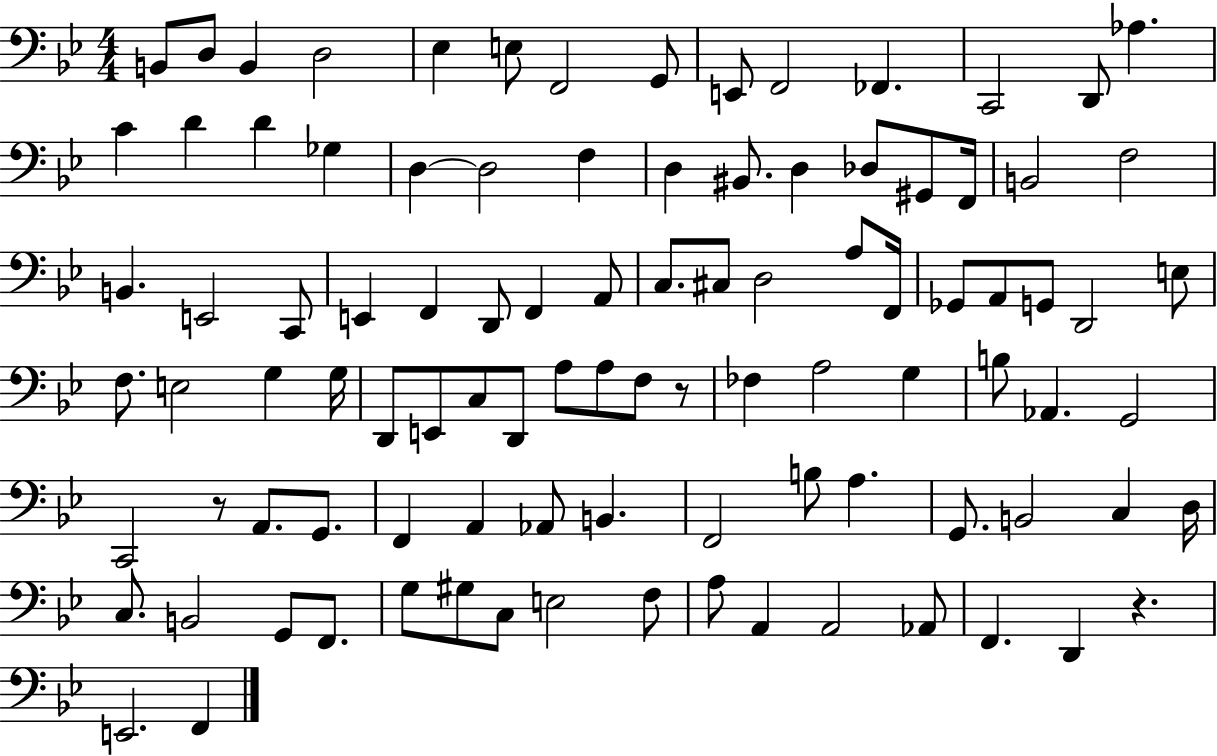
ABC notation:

X:1
T:
M:4/4
L:1/8
K:Bb clef=bass
=B,, D, =B,,2 D,4 | E,2 =E, F,,4 G,, | =E,, F,,4 _F,,3 | C,,4 D,, _A,3 |
C2 D2 D2 _G,2 | D,2- D,4 F,2 | D,2 ^B,,3/2 D,2 _D, ^G,, F,,/2 | =B,,4 F,4 |
=B,,3 =E,,4 C,, | =E,,2 F,,2 D,, F,,2 A,, | C,3/2 ^C, D,4 A, F,,/2 | _G,, A,, =G,, D,,4 =E, |
F,3/2 =E,4 G,2 G,/2 | D,, =E,, C, D,, A, A, F, z | _F,2 A,4 G,2 | =B, _A,,3 G,,4 |
C,,4 z A,,3/2 G,,3/2 | F,,2 A,,2 _A,, =B,,3 | F,,4 =B, A,3 | G,,3/2 =B,,4 C,2 D,/2 |
C,3/2 =B,,4 G,, F,,3/2 | G, ^G, C, =E,4 F, | A, A,,2 A,,4 _A,, | F,,3 D,,2 z3 |
=E,,6 F,,2 |]